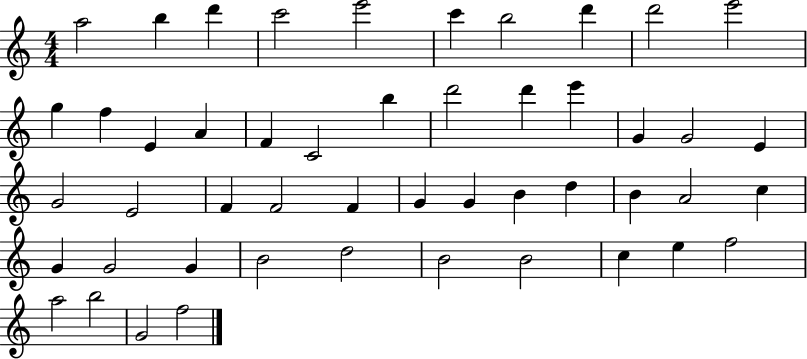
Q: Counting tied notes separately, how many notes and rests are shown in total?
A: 49